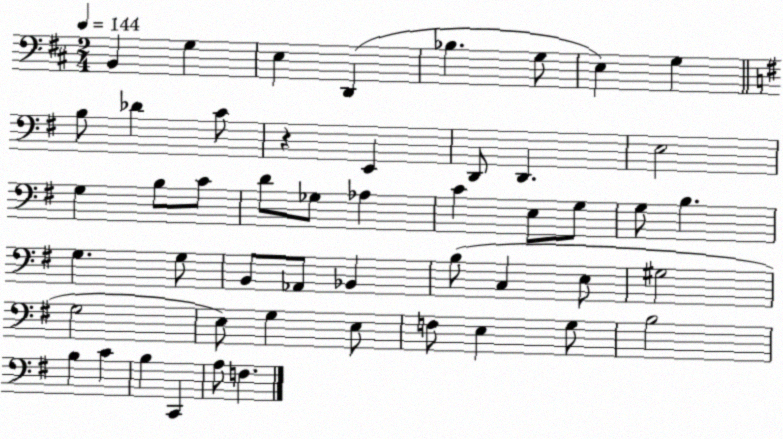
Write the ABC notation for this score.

X:1
T:
M:2/4
L:1/8
Q:1/4=144
K:D clef=bass
B,,2 G,2 | E,2 (D,,2 | _B,3 G, | E,2) G,2 ||
K:G clef=bass
B, _D2 C | z2 E,,2 | D,, D,,3 | E,4 |
G,2 B, C | D _G, _A,2 | C2 E, G, | G, B,3 |
G,3 G, | B,, _A,, _B,,2 | (B, C,2 E, | ^G,4 |
G,4 | E,) G,2 E, | =F, E,2 G, | B,4 |
B,2 C2 | B,2 C,,2 | A, =F,3 |]